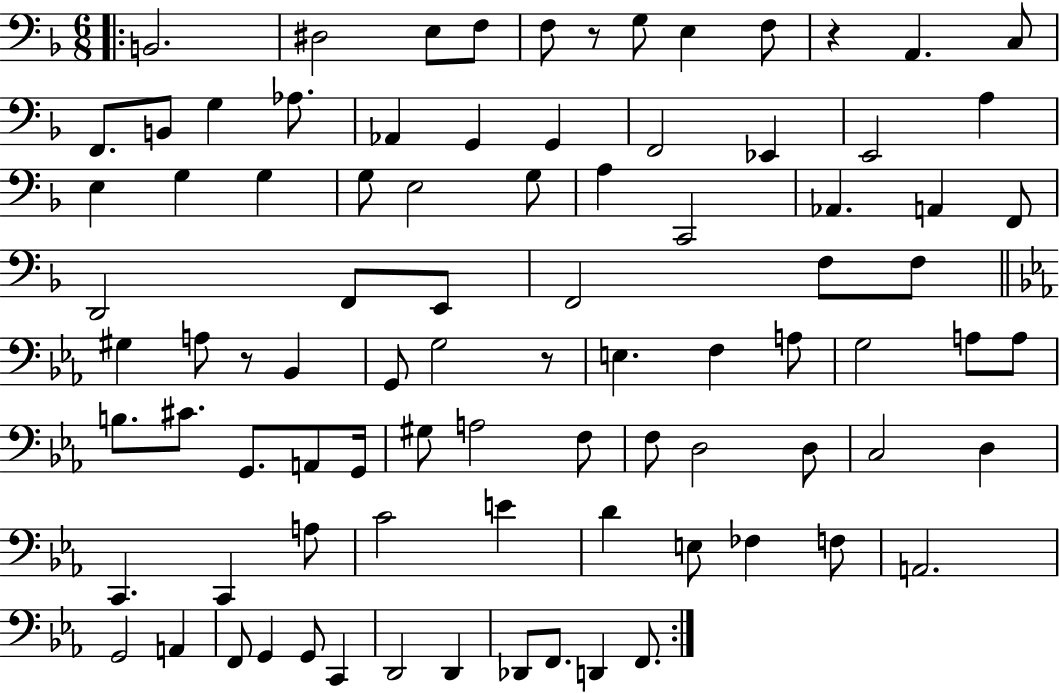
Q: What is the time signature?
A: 6/8